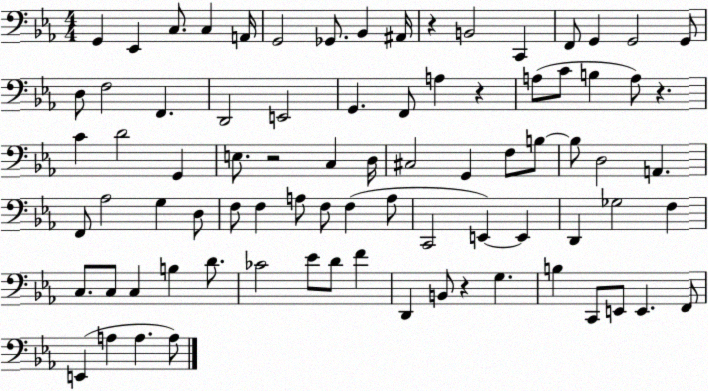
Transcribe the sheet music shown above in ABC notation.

X:1
T:
M:4/4
L:1/8
K:Eb clef=bass
G,,2 E,,2 C,3/2 C,2 =A,,/2 | G,,4 _G,,3/2 B,,2 ^A,,/2 | z2 =B,,4 C,,2 | F,, G,,2 G,,4 G,, |
D, F,4 F,,3 | D,,4 =E,,4 | G,,3 F,, =A,2 z2 | (=A, C =B,2 =A,) z3 |
C2 D4 G,,2 | =E,3/2 z4 C,2 D,/2 | ^C,4 G,,2 F, =B,- | =B, D,4 =A,,3 |
F,, A,4 G,2 D, | F, F,2 =A, F, (F,2 =A, | C,,4 =E,,2-) =E,,2 | D,,2 _G,4 F,2 |
C,3/2 C, C,2 =B,2 D3/2 | _C4 E D F2 | D,,2 =B,, z2 G,3 | =B,2 C,, =E,, =E,,3 F,, |
(=E,,2 =A,2 =A,3 =A,) |]